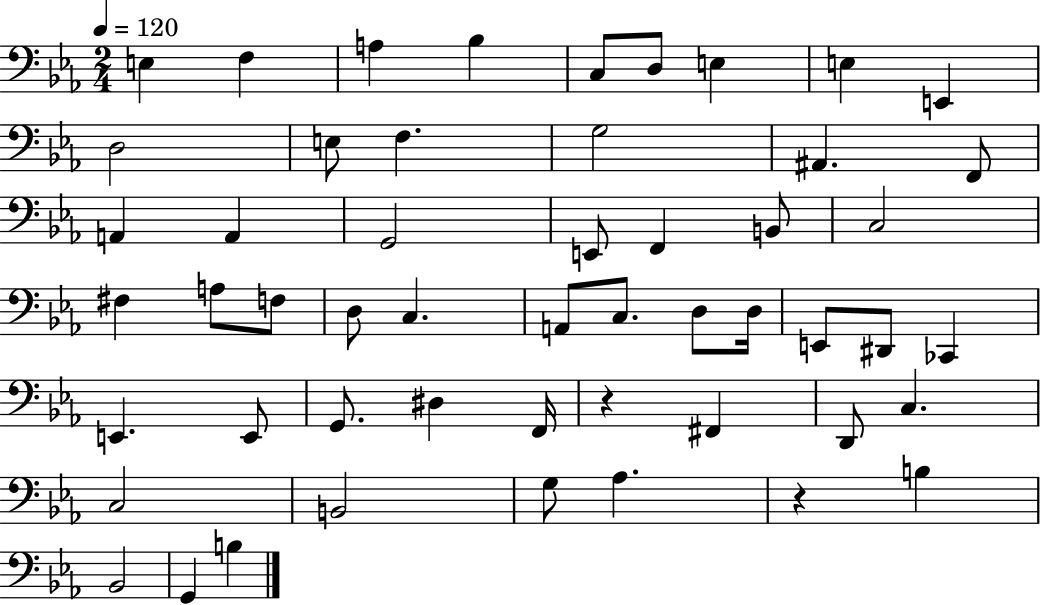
E3/q F3/q A3/q Bb3/q C3/e D3/e E3/q E3/q E2/q D3/h E3/e F3/q. G3/h A#2/q. F2/e A2/q A2/q G2/h E2/e F2/q B2/e C3/h F#3/q A3/e F3/e D3/e C3/q. A2/e C3/e. D3/e D3/s E2/e D#2/e Cb2/q E2/q. E2/e G2/e. D#3/q F2/s R/q F#2/q D2/e C3/q. C3/h B2/h G3/e Ab3/q. R/q B3/q Bb2/h G2/q B3/q